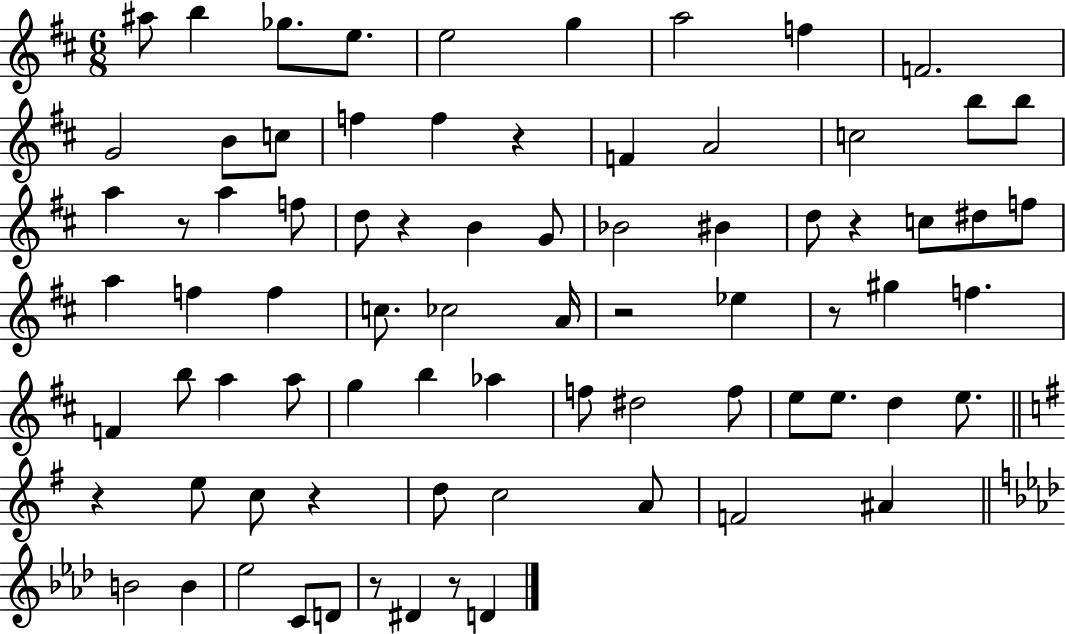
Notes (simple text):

A#5/e B5/q Gb5/e. E5/e. E5/h G5/q A5/h F5/q F4/h. G4/h B4/e C5/e F5/q F5/q R/q F4/q A4/h C5/h B5/e B5/e A5/q R/e A5/q F5/e D5/e R/q B4/q G4/e Bb4/h B#4/q D5/e R/q C5/e D#5/e F5/e A5/q F5/q F5/q C5/e. Cb5/h A4/s R/h Eb5/q R/e G#5/q F5/q. F4/q B5/e A5/q A5/e G5/q B5/q Ab5/q F5/e D#5/h F5/e E5/e E5/e. D5/q E5/e. R/q E5/e C5/e R/q D5/e C5/h A4/e F4/h A#4/q B4/h B4/q Eb5/h C4/e D4/e R/e D#4/q R/e D4/q